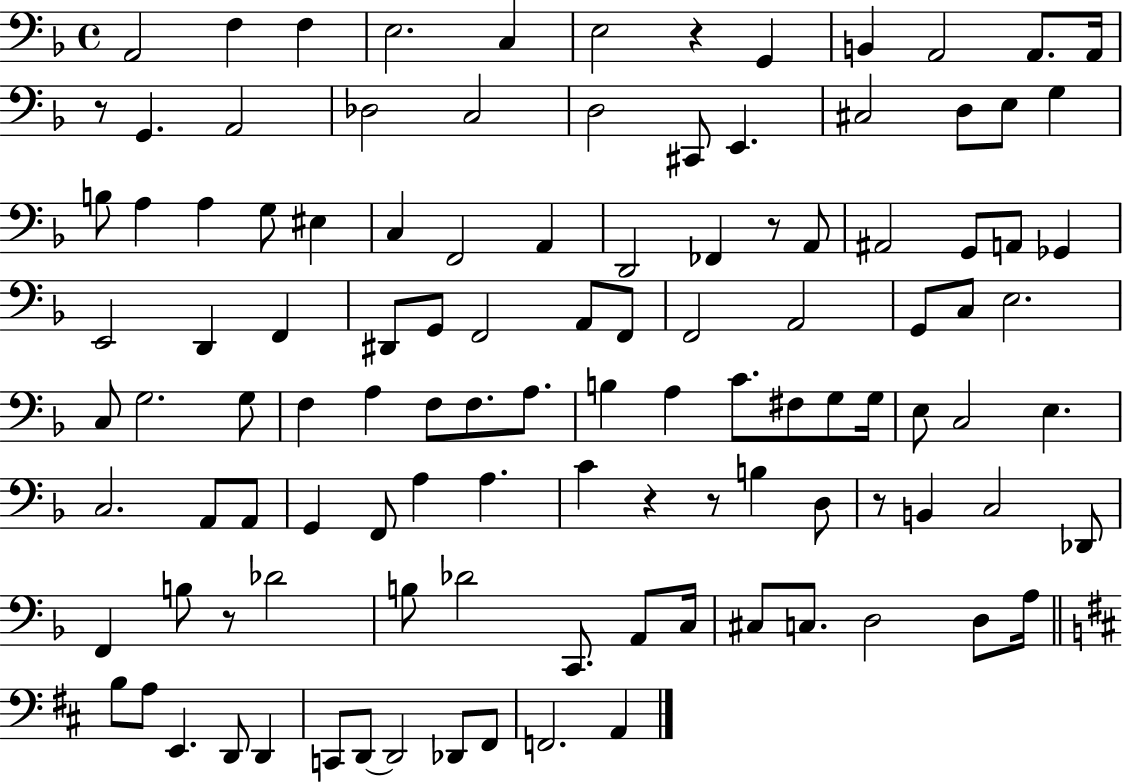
X:1
T:
M:C
L:1/8
K:F clef=bass
A,,4 F,2 F,2 | E,6 C,2 | E,4 z2 G,,2 | =B,,2 A,,4 A,,3/2 A,,/2 |
z G,,3 A,,4 | _D,4 C,4 | D,4 ^C,, E,,3 | ^C,4 D, E, G,2 |
=B, A,2 A,2 G, ^E,2 | C,2 F,,4 A,,2 | D,,4 _F,,2 z A,, | ^A,,4 G,, =A,, _G,,2 |
E,,4 D,,2 F,,2 | ^D,, G,, F,,4 A,, F,, | F,,4 A,,4 | G,, C, E,6 |
C, G,6 G, | F,2 A,2 F, F,3/2 A,3/2 | =B,2 A,2 C3/2 ^F, G, G,/2 | E, C,4 E,3 |
C,6 A,, A,, | G,,2 F,, A,2 A,3 | C2 z2 z =B,2 D, | z =B,,2 C,4 _D,, |
F,,2 =B, z _D4 | =B, _D4 C,,3/2 A,, C,/2 | ^C, =C,3/2 D,4 D, A,/2 ||
K:Bm clef=bass
B, A, E,,3 D,, D,,2 | =C,, D,,- D,,4 _D,, F,, | =F,,6 A,,2 |]